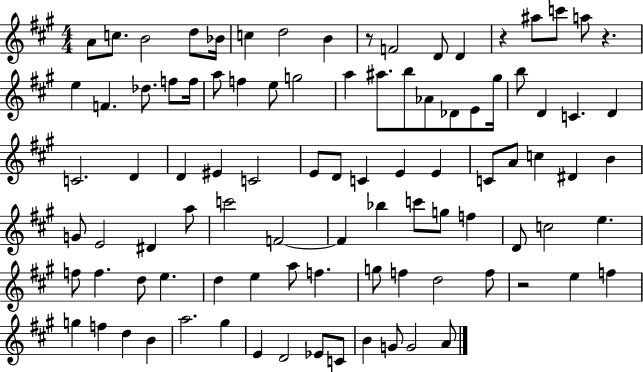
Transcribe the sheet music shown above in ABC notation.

X:1
T:
M:4/4
L:1/8
K:A
A =c3/2 B4 d _B/2 | =c2 d4 B2 | z =F4 D D2 | z2 ^a =c' =a z3 |
e2 =F3 _d3/2 =f =f/2 | a =f2 e =g4 | a2 ^a3/2 b _A _D E g/2 | b D2 =C3 D2 |
=C6 D2 | D2 ^E2 =C4 | E D =C2 E2 E2 | =C A =c2 ^D2 B2 |
=G E4 ^D2 a | =c'4 =F4- | =F2 _b2 =c' =g =f2 | D =c4 e3 |
=f =f3 d e3 | d2 e2 a =f3 | =g =f2 d4 =f | z4 e2 =f2 |
=g2 =f2 d2 B2 | a6 g2 | E2 D4 _E =C | B2 =G =G4 A |]